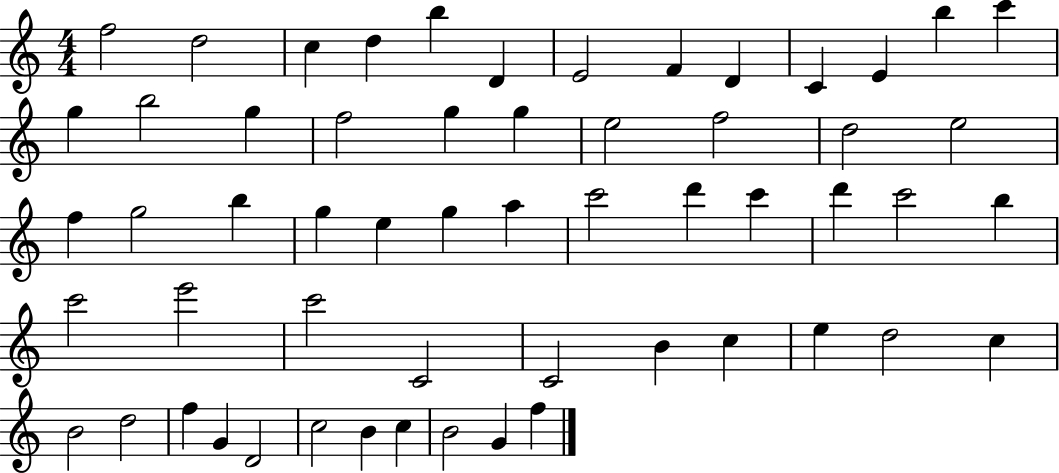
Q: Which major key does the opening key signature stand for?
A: C major